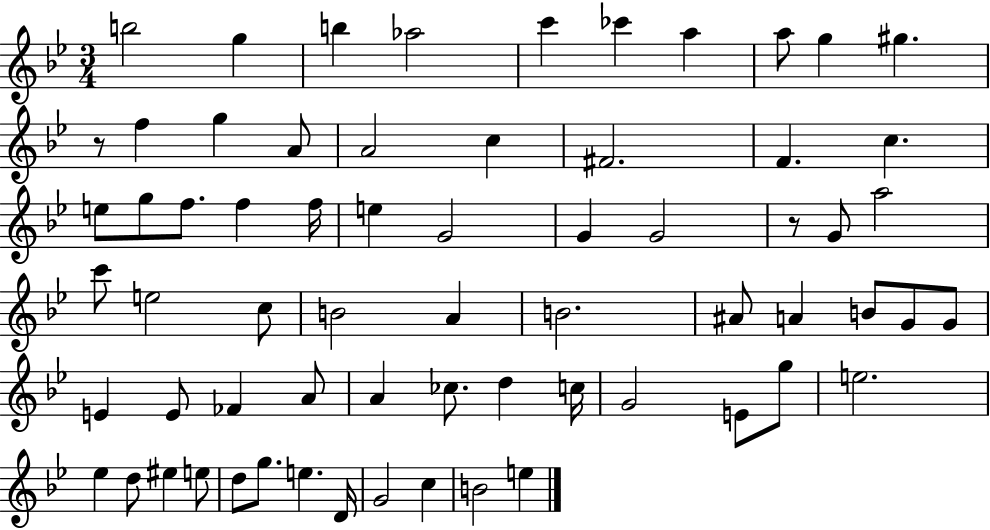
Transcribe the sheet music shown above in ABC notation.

X:1
T:
M:3/4
L:1/8
K:Bb
=b4 g2 | =b2 _a4 | c'2 _c'2 a2 | a g2 ^g3 |
z f2 g2 A | A4 c2 | ^F6 | F3 c3 |
=e g f3/2 f2 f/2 | =e2 G4 | G2 G4 | z G a4 |
c' =e4 c | =B4 A2 | =B6 | ^A =A2 =B G G |
=E2 =E _F2 A | A2 _c3/2 d2 =c/2 | G4 =E g | =e6 |
e2 d ^e2 =e | d g3/2 =e3 D/2 | G4 c2 | =B4 =e2 |]